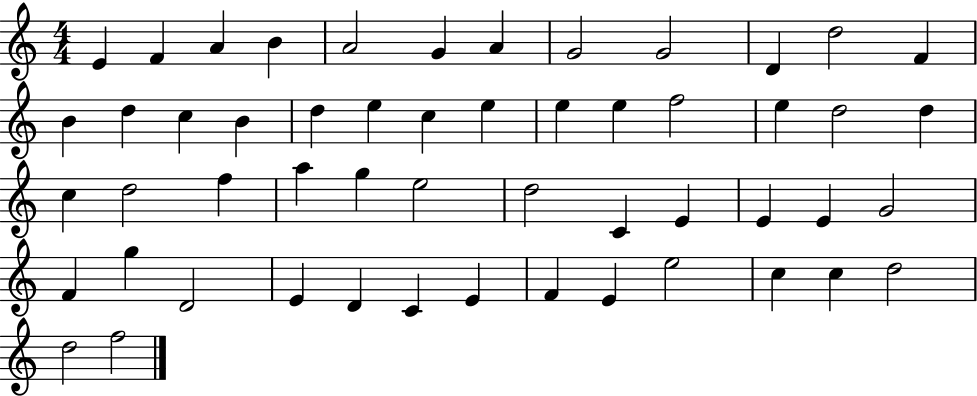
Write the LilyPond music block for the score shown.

{
  \clef treble
  \numericTimeSignature
  \time 4/4
  \key c \major
  e'4 f'4 a'4 b'4 | a'2 g'4 a'4 | g'2 g'2 | d'4 d''2 f'4 | \break b'4 d''4 c''4 b'4 | d''4 e''4 c''4 e''4 | e''4 e''4 f''2 | e''4 d''2 d''4 | \break c''4 d''2 f''4 | a''4 g''4 e''2 | d''2 c'4 e'4 | e'4 e'4 g'2 | \break f'4 g''4 d'2 | e'4 d'4 c'4 e'4 | f'4 e'4 e''2 | c''4 c''4 d''2 | \break d''2 f''2 | \bar "|."
}